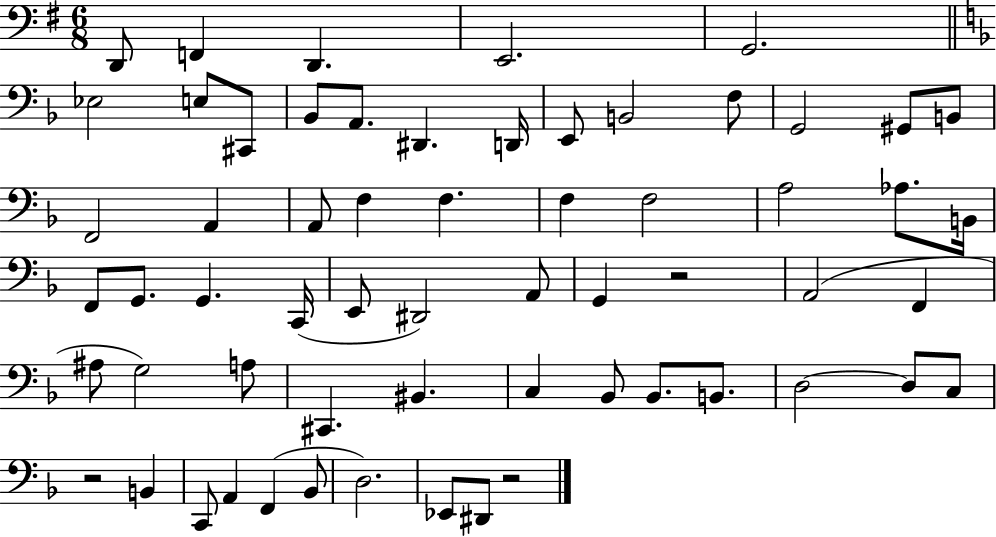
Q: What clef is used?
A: bass